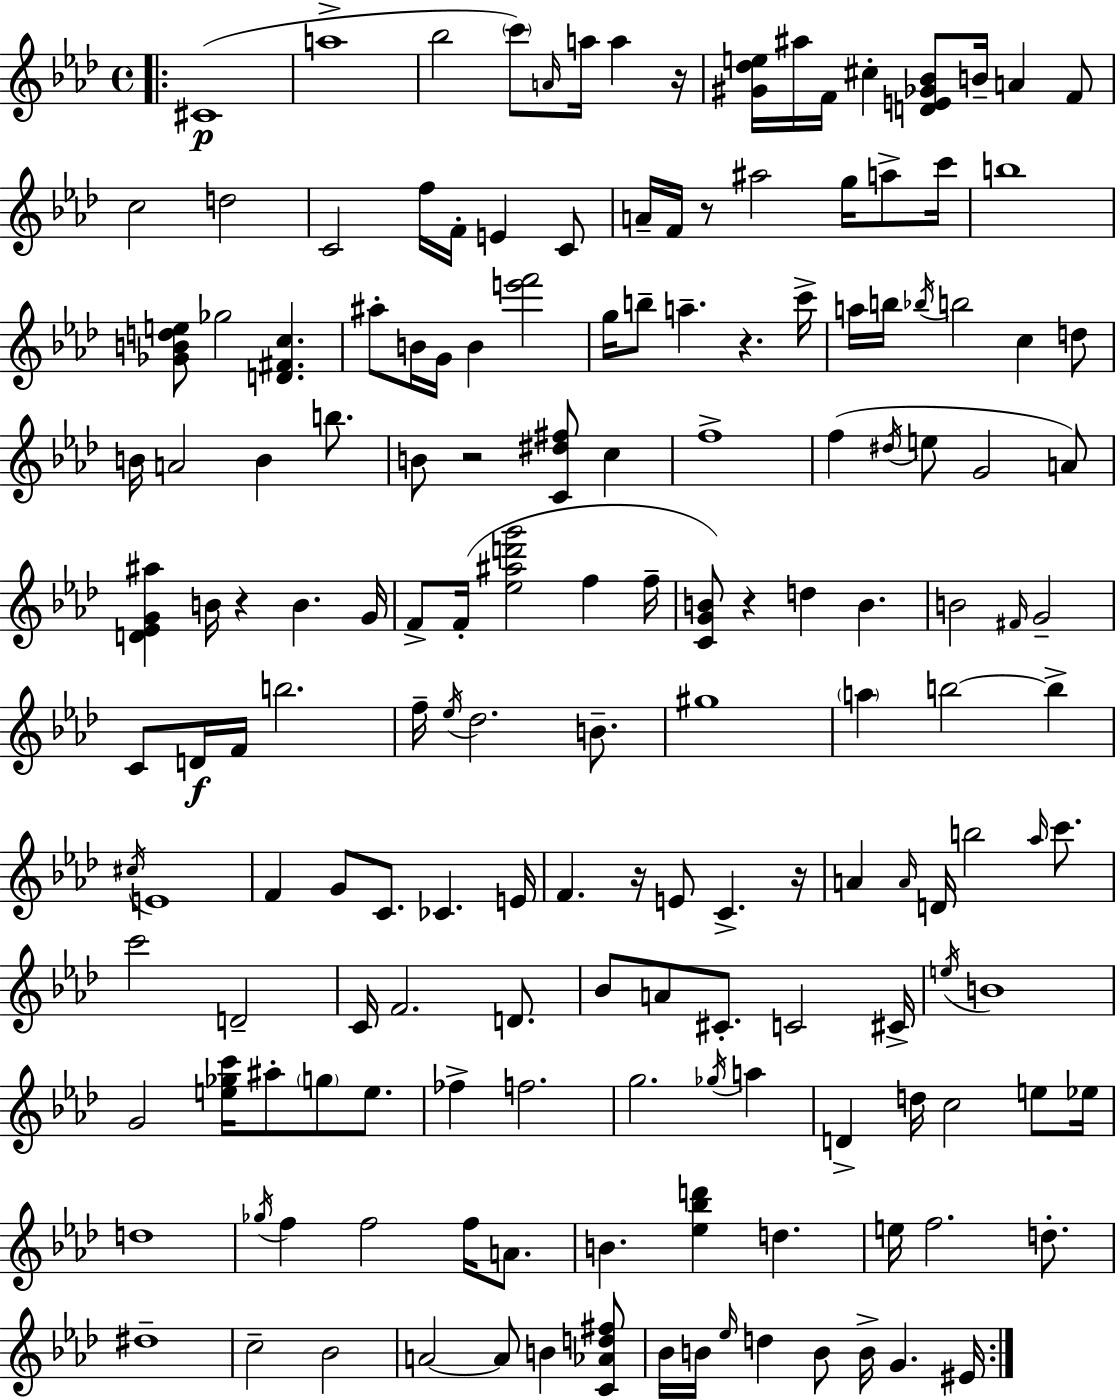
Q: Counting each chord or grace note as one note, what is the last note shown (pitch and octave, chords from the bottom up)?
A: E#4